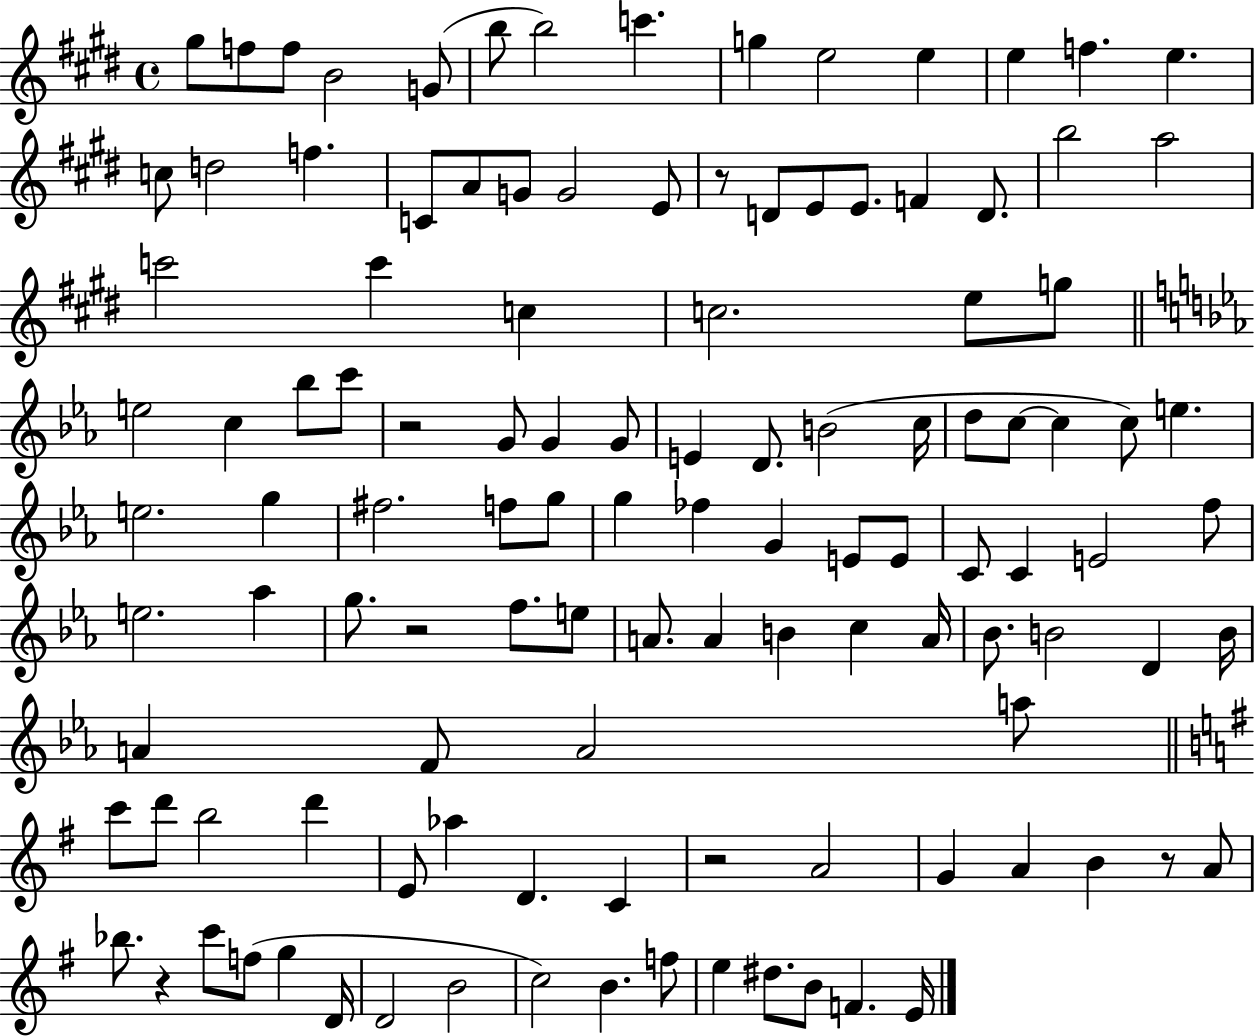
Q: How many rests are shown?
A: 6